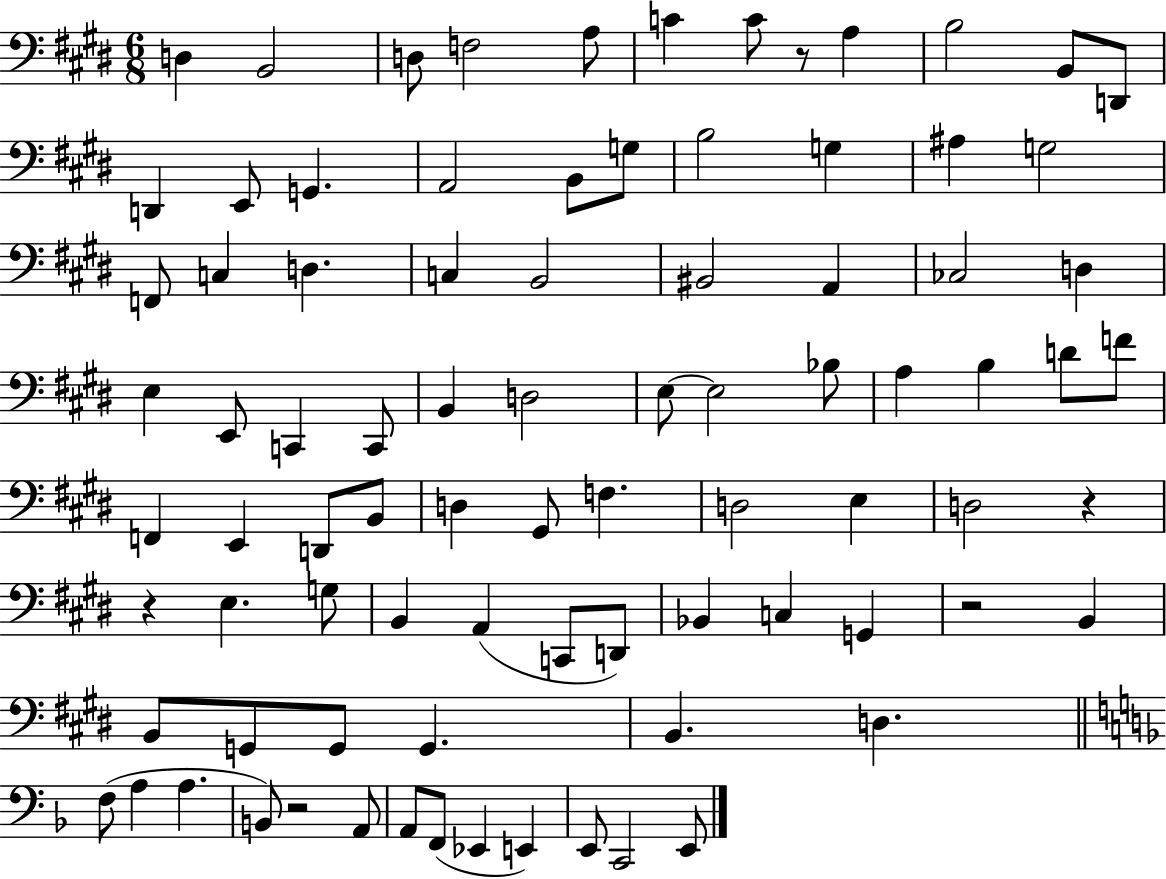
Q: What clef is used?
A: bass